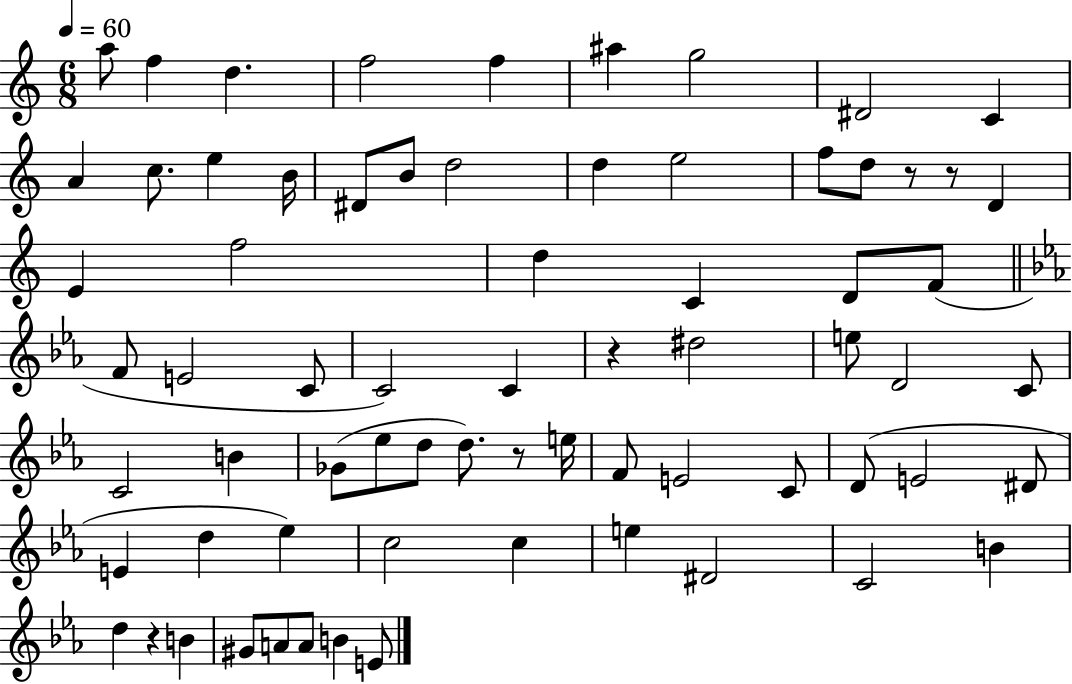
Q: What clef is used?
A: treble